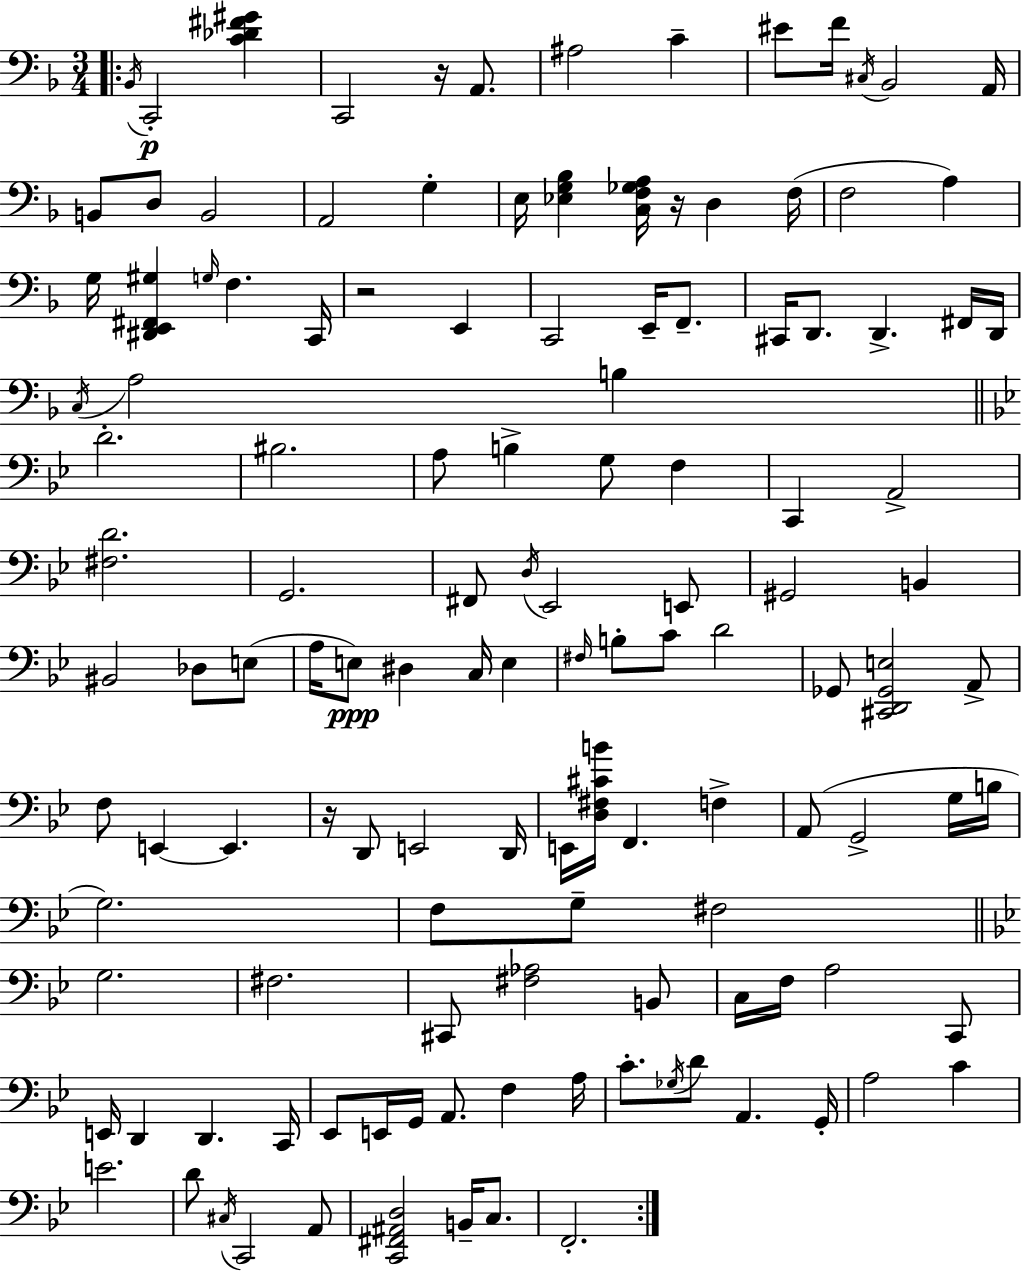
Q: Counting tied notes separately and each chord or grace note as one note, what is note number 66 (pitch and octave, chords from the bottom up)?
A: F#3